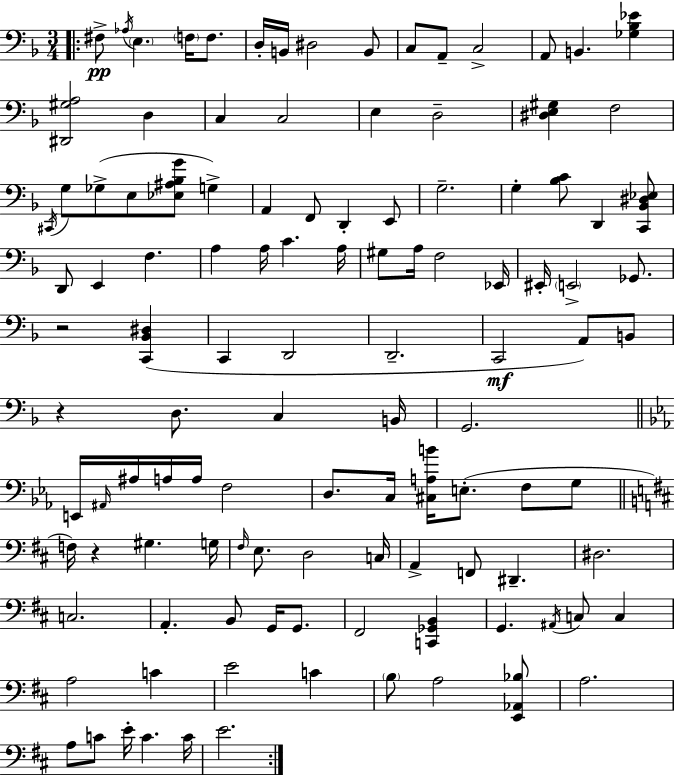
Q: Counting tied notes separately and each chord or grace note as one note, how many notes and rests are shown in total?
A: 114